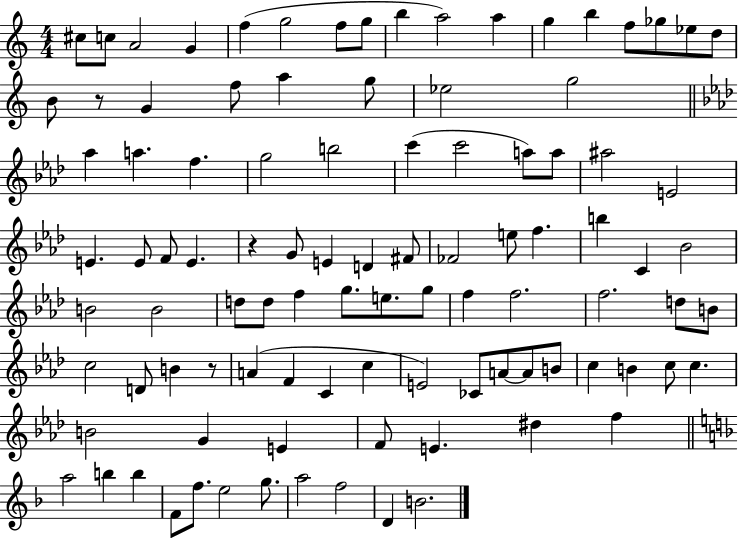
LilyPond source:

{
  \clef treble
  \numericTimeSignature
  \time 4/4
  \key c \major
  cis''8 c''8 a'2 g'4 | f''4( g''2 f''8 g''8 | b''4 a''2) a''4 | g''4 b''4 f''8 ges''8 ees''8 d''8 | \break b'8 r8 g'4 f''8 a''4 g''8 | ees''2 g''2 | \bar "||" \break \key aes \major aes''4 a''4. f''4. | g''2 b''2 | c'''4( c'''2 a''8) a''8 | ais''2 e'2 | \break e'4. e'8 f'8 e'4. | r4 g'8 e'4 d'4 fis'8 | fes'2 e''8 f''4. | b''4 c'4 bes'2 | \break b'2 b'2 | d''8 d''8 f''4 g''8. e''8. g''8 | f''4 f''2. | f''2. d''8 b'8 | \break c''2 d'8 b'4 r8 | a'4( f'4 c'4 c''4 | e'2) ces'8 a'8~ a'8 b'8 | c''4 b'4 c''8 c''4. | \break b'2 g'4 e'4 | f'8 e'4. dis''4 f''4 | \bar "||" \break \key f \major a''2 b''4 b''4 | f'8 f''8. e''2 g''8. | a''2 f''2 | d'4 b'2. | \break \bar "|."
}